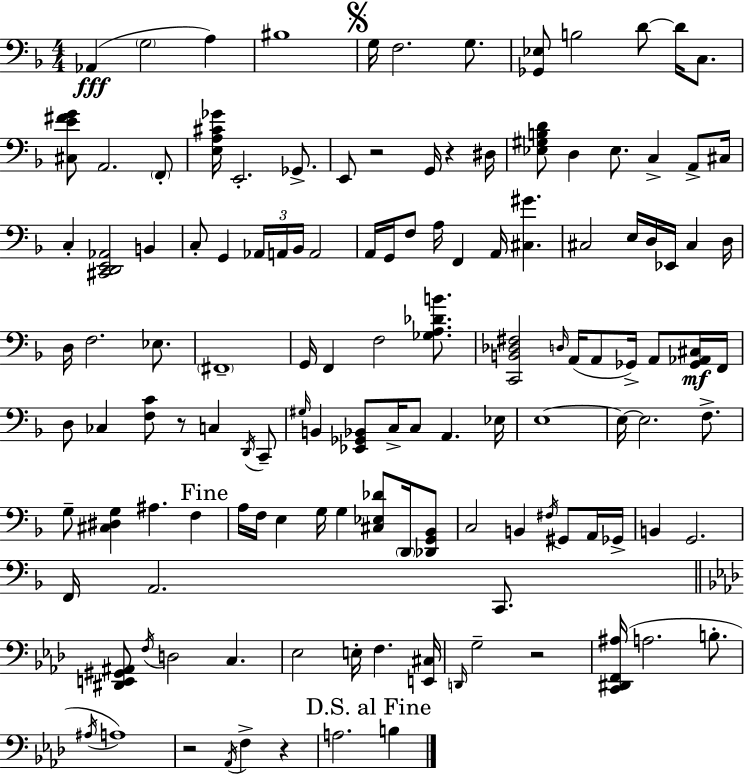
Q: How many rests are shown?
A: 6